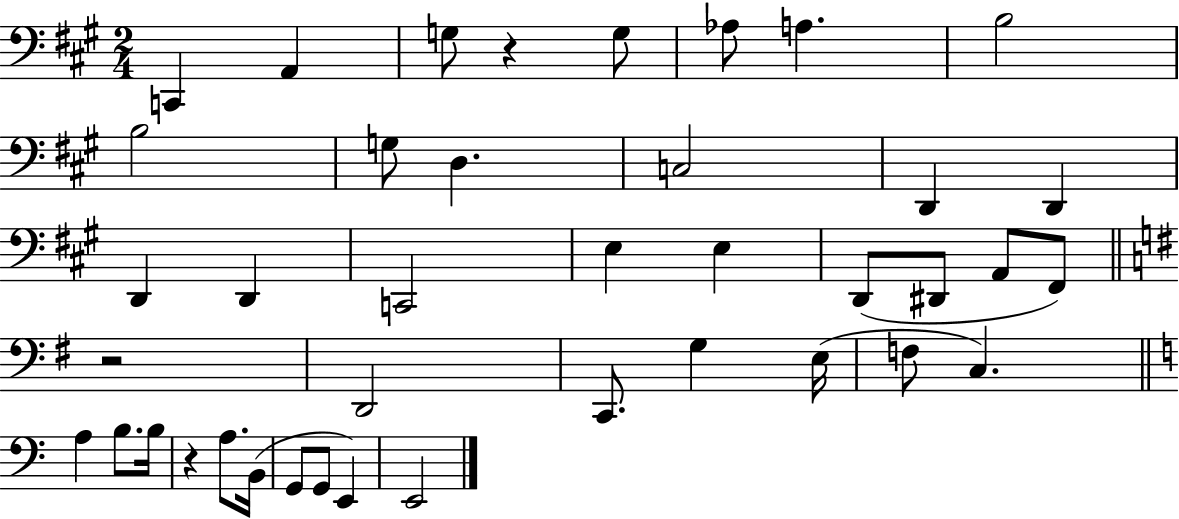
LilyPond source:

{
  \clef bass
  \numericTimeSignature
  \time 2/4
  \key a \major
  c,4 a,4 | g8 r4 g8 | aes8 a4. | b2 | \break b2 | g8 d4. | c2 | d,4 d,4 | \break d,4 d,4 | c,2 | e4 e4 | d,8( dis,8 a,8 fis,8) | \break \bar "||" \break \key g \major r2 | d,2 | c,8. g4 e16( | f8 c4.) | \break \bar "||" \break \key c \major a4 b8. b16 | r4 a8. b,16( | g,8 g,8 e,4) | e,2 | \break \bar "|."
}